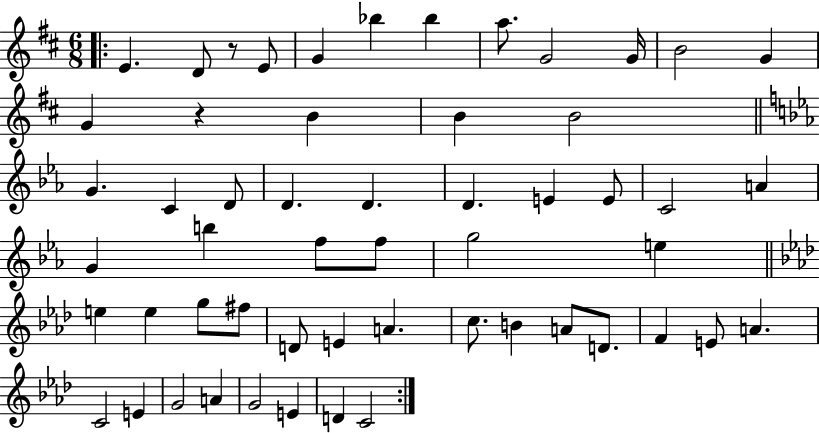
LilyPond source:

{
  \clef treble
  \numericTimeSignature
  \time 6/8
  \key d \major
  \repeat volta 2 { \bar ".|:" e'4. d'8 r8 e'8 | g'4 bes''4 bes''4 | a''8. g'2 g'16 | b'2 g'4 | \break g'4 r4 b'4 | b'4 b'2 | \bar "||" \break \key c \minor g'4. c'4 d'8 | d'4. d'4. | d'4. e'4 e'8 | c'2 a'4 | \break g'4 b''4 f''8 f''8 | g''2 e''4 | \bar "||" \break \key aes \major e''4 e''4 g''8 fis''8 | d'8 e'4 a'4. | c''8. b'4 a'8 d'8. | f'4 e'8 a'4. | \break c'2 e'4 | g'2 a'4 | g'2 e'4 | d'4 c'2 | \break }
}